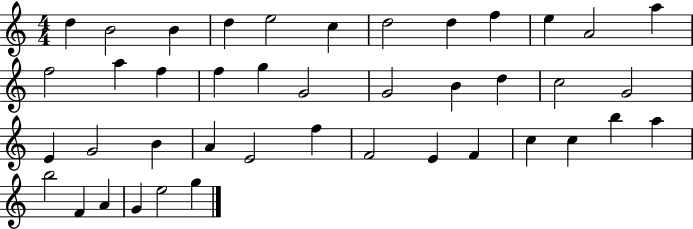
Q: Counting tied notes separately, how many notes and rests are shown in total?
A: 42